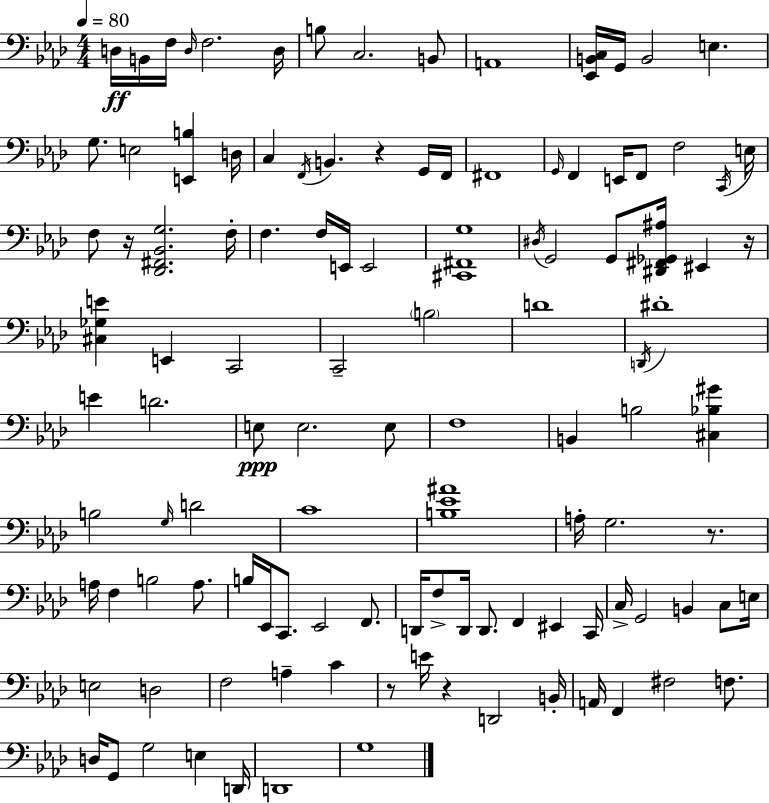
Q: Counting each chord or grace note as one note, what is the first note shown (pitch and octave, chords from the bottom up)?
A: D3